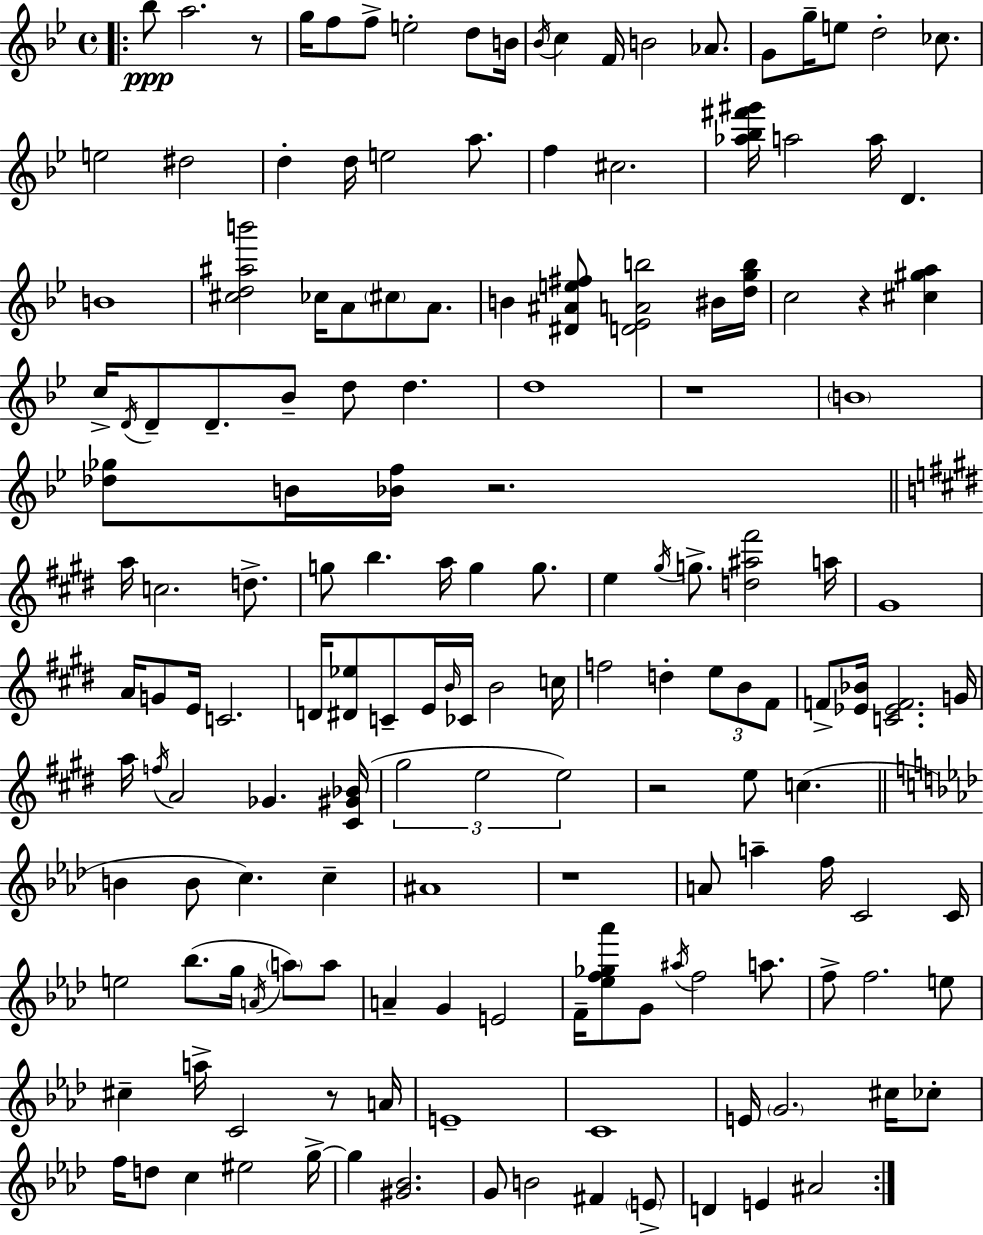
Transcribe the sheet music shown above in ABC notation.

X:1
T:
M:C
L:1/8
K:Gm
|: !ppp!b a6 z | g/2 f !accent!f .=e4 d =B/2 | {/B/2} c2 F/2 =B4 _A3/2 | G !tenuto!g/2 =e .d4 _c3/2 |
=e4 ^d4 | .d2 d/2 =e4 a3/2 | f2 ^c6 | [_ab^f'^g']/2 =a4 =a/2 D3 |
=B8 | [^cd^a=b']4 _c/2 =A ^c =A3/2 | =B2 [^D^A=e^f] [=D_E=A=b]4 ^B/2 [=dg=b]/2 | c4 z2 [^c^ga]2 |
!accent!c/2 {/D/2} !tenuto!D !tenuto!D3/2 !tenuto!B d d3 | d8 | z8 | =B8 |
[_d_g] =B/2 [_Bf]/2 z6 ||
K:E
a/2 =c6 !accent!=d3/2 | =g b3 a/2 =g2 =g3/2 | e2 {/g/2} !accent!=g3/2 [=d^af']4 =a/2 | G8 |
A/2 =G E/2 =C6 | =D/2 [^D_e] !tenuto!=C =E/2 {B/2} _C/2 B4 =c/2 | =f4 .=d2 (3e B ^F | !accent!=F [_E_B]/2 [=C_E=F]6 =G/2 |
a/2 {/=f/2} A4 _G3 ([C^G_B]/2 | (3g4 e4 e4) | z4 e (=c3 ||
K:Ab
=B2 =B c3) !tenuto!c2 | ^A8 | z8 | =A !tenuto!=a2 f/2 C4 C/2 |
=e4 (b3/2 g/2 {/=A/2} =a) =a | !tenuto!=A2 G2 =E4 | !tenuto!F/2 [ef_ga'] =G {/^a/2} f4 =a3/2 | !accent!f f6 =e |
!tenuto!^c2 !accent!=a/2 =C4 z =A/2 | !tenuto!=E8 | C8 | =E/2 G6 ^c/2 ._c |
f/2 =d c2 ^e4 !accent!g/2- | g2 [^GB]6 | G =B4 ^F2 !accent!=E | =D2 =E2 ^A4 :|